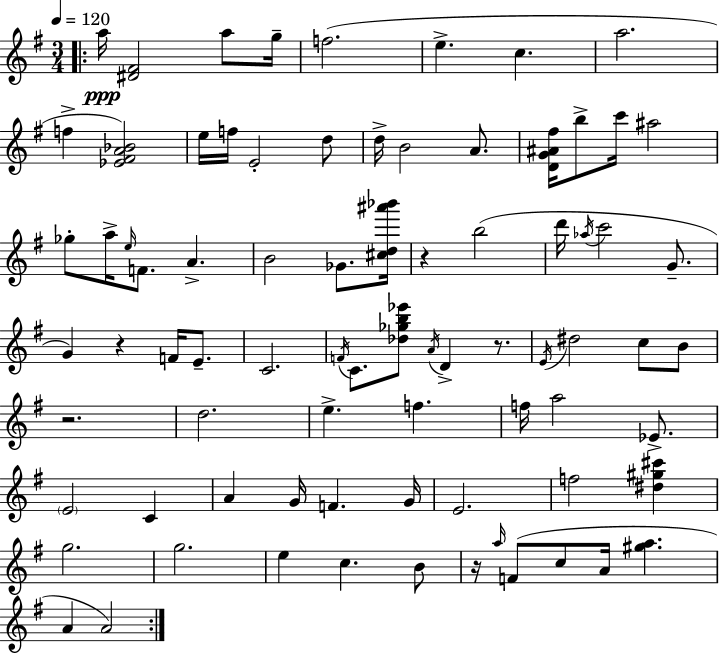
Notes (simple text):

A5/s [D#4,F#4]/h A5/e G5/s F5/h. E5/q. C5/q. A5/h. F5/q [Eb4,F#4,A4,Bb4]/h E5/s F5/s E4/h D5/e D5/s B4/h A4/e. [D4,G4,A#4,F#5]/s B5/e C6/s A#5/h Gb5/e A5/s {E5/s} F4/e. A4/q. B4/h Gb4/e. [C#5,D5,A#6,Bb6]/s R/q B5/h D6/s {Ab5/s} C6/h G4/e. G4/q R/q F4/s E4/e. C4/h. {F4/s} C4/e. [Db5,Gb5,B5,Eb6]/e {A4/s} D4/q R/e. {E4/s} D#5/h C5/e B4/e R/h. D5/h. E5/q. F5/q. F5/s A5/h Eb4/e. E4/h C4/q A4/q G4/s F4/q. G4/s E4/h. F5/h [D#5,G#5,C#6]/q G5/h. G5/h. E5/q C5/q. B4/e R/s {A5/s} F4/e C5/e A4/s [G#5,A5]/q. A4/q A4/h